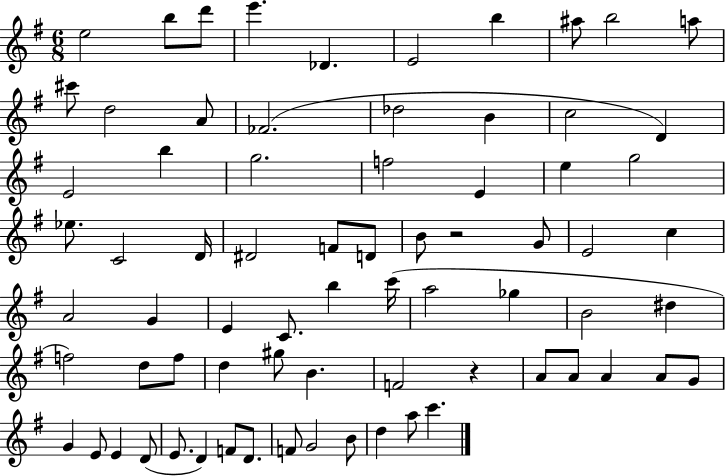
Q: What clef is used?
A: treble